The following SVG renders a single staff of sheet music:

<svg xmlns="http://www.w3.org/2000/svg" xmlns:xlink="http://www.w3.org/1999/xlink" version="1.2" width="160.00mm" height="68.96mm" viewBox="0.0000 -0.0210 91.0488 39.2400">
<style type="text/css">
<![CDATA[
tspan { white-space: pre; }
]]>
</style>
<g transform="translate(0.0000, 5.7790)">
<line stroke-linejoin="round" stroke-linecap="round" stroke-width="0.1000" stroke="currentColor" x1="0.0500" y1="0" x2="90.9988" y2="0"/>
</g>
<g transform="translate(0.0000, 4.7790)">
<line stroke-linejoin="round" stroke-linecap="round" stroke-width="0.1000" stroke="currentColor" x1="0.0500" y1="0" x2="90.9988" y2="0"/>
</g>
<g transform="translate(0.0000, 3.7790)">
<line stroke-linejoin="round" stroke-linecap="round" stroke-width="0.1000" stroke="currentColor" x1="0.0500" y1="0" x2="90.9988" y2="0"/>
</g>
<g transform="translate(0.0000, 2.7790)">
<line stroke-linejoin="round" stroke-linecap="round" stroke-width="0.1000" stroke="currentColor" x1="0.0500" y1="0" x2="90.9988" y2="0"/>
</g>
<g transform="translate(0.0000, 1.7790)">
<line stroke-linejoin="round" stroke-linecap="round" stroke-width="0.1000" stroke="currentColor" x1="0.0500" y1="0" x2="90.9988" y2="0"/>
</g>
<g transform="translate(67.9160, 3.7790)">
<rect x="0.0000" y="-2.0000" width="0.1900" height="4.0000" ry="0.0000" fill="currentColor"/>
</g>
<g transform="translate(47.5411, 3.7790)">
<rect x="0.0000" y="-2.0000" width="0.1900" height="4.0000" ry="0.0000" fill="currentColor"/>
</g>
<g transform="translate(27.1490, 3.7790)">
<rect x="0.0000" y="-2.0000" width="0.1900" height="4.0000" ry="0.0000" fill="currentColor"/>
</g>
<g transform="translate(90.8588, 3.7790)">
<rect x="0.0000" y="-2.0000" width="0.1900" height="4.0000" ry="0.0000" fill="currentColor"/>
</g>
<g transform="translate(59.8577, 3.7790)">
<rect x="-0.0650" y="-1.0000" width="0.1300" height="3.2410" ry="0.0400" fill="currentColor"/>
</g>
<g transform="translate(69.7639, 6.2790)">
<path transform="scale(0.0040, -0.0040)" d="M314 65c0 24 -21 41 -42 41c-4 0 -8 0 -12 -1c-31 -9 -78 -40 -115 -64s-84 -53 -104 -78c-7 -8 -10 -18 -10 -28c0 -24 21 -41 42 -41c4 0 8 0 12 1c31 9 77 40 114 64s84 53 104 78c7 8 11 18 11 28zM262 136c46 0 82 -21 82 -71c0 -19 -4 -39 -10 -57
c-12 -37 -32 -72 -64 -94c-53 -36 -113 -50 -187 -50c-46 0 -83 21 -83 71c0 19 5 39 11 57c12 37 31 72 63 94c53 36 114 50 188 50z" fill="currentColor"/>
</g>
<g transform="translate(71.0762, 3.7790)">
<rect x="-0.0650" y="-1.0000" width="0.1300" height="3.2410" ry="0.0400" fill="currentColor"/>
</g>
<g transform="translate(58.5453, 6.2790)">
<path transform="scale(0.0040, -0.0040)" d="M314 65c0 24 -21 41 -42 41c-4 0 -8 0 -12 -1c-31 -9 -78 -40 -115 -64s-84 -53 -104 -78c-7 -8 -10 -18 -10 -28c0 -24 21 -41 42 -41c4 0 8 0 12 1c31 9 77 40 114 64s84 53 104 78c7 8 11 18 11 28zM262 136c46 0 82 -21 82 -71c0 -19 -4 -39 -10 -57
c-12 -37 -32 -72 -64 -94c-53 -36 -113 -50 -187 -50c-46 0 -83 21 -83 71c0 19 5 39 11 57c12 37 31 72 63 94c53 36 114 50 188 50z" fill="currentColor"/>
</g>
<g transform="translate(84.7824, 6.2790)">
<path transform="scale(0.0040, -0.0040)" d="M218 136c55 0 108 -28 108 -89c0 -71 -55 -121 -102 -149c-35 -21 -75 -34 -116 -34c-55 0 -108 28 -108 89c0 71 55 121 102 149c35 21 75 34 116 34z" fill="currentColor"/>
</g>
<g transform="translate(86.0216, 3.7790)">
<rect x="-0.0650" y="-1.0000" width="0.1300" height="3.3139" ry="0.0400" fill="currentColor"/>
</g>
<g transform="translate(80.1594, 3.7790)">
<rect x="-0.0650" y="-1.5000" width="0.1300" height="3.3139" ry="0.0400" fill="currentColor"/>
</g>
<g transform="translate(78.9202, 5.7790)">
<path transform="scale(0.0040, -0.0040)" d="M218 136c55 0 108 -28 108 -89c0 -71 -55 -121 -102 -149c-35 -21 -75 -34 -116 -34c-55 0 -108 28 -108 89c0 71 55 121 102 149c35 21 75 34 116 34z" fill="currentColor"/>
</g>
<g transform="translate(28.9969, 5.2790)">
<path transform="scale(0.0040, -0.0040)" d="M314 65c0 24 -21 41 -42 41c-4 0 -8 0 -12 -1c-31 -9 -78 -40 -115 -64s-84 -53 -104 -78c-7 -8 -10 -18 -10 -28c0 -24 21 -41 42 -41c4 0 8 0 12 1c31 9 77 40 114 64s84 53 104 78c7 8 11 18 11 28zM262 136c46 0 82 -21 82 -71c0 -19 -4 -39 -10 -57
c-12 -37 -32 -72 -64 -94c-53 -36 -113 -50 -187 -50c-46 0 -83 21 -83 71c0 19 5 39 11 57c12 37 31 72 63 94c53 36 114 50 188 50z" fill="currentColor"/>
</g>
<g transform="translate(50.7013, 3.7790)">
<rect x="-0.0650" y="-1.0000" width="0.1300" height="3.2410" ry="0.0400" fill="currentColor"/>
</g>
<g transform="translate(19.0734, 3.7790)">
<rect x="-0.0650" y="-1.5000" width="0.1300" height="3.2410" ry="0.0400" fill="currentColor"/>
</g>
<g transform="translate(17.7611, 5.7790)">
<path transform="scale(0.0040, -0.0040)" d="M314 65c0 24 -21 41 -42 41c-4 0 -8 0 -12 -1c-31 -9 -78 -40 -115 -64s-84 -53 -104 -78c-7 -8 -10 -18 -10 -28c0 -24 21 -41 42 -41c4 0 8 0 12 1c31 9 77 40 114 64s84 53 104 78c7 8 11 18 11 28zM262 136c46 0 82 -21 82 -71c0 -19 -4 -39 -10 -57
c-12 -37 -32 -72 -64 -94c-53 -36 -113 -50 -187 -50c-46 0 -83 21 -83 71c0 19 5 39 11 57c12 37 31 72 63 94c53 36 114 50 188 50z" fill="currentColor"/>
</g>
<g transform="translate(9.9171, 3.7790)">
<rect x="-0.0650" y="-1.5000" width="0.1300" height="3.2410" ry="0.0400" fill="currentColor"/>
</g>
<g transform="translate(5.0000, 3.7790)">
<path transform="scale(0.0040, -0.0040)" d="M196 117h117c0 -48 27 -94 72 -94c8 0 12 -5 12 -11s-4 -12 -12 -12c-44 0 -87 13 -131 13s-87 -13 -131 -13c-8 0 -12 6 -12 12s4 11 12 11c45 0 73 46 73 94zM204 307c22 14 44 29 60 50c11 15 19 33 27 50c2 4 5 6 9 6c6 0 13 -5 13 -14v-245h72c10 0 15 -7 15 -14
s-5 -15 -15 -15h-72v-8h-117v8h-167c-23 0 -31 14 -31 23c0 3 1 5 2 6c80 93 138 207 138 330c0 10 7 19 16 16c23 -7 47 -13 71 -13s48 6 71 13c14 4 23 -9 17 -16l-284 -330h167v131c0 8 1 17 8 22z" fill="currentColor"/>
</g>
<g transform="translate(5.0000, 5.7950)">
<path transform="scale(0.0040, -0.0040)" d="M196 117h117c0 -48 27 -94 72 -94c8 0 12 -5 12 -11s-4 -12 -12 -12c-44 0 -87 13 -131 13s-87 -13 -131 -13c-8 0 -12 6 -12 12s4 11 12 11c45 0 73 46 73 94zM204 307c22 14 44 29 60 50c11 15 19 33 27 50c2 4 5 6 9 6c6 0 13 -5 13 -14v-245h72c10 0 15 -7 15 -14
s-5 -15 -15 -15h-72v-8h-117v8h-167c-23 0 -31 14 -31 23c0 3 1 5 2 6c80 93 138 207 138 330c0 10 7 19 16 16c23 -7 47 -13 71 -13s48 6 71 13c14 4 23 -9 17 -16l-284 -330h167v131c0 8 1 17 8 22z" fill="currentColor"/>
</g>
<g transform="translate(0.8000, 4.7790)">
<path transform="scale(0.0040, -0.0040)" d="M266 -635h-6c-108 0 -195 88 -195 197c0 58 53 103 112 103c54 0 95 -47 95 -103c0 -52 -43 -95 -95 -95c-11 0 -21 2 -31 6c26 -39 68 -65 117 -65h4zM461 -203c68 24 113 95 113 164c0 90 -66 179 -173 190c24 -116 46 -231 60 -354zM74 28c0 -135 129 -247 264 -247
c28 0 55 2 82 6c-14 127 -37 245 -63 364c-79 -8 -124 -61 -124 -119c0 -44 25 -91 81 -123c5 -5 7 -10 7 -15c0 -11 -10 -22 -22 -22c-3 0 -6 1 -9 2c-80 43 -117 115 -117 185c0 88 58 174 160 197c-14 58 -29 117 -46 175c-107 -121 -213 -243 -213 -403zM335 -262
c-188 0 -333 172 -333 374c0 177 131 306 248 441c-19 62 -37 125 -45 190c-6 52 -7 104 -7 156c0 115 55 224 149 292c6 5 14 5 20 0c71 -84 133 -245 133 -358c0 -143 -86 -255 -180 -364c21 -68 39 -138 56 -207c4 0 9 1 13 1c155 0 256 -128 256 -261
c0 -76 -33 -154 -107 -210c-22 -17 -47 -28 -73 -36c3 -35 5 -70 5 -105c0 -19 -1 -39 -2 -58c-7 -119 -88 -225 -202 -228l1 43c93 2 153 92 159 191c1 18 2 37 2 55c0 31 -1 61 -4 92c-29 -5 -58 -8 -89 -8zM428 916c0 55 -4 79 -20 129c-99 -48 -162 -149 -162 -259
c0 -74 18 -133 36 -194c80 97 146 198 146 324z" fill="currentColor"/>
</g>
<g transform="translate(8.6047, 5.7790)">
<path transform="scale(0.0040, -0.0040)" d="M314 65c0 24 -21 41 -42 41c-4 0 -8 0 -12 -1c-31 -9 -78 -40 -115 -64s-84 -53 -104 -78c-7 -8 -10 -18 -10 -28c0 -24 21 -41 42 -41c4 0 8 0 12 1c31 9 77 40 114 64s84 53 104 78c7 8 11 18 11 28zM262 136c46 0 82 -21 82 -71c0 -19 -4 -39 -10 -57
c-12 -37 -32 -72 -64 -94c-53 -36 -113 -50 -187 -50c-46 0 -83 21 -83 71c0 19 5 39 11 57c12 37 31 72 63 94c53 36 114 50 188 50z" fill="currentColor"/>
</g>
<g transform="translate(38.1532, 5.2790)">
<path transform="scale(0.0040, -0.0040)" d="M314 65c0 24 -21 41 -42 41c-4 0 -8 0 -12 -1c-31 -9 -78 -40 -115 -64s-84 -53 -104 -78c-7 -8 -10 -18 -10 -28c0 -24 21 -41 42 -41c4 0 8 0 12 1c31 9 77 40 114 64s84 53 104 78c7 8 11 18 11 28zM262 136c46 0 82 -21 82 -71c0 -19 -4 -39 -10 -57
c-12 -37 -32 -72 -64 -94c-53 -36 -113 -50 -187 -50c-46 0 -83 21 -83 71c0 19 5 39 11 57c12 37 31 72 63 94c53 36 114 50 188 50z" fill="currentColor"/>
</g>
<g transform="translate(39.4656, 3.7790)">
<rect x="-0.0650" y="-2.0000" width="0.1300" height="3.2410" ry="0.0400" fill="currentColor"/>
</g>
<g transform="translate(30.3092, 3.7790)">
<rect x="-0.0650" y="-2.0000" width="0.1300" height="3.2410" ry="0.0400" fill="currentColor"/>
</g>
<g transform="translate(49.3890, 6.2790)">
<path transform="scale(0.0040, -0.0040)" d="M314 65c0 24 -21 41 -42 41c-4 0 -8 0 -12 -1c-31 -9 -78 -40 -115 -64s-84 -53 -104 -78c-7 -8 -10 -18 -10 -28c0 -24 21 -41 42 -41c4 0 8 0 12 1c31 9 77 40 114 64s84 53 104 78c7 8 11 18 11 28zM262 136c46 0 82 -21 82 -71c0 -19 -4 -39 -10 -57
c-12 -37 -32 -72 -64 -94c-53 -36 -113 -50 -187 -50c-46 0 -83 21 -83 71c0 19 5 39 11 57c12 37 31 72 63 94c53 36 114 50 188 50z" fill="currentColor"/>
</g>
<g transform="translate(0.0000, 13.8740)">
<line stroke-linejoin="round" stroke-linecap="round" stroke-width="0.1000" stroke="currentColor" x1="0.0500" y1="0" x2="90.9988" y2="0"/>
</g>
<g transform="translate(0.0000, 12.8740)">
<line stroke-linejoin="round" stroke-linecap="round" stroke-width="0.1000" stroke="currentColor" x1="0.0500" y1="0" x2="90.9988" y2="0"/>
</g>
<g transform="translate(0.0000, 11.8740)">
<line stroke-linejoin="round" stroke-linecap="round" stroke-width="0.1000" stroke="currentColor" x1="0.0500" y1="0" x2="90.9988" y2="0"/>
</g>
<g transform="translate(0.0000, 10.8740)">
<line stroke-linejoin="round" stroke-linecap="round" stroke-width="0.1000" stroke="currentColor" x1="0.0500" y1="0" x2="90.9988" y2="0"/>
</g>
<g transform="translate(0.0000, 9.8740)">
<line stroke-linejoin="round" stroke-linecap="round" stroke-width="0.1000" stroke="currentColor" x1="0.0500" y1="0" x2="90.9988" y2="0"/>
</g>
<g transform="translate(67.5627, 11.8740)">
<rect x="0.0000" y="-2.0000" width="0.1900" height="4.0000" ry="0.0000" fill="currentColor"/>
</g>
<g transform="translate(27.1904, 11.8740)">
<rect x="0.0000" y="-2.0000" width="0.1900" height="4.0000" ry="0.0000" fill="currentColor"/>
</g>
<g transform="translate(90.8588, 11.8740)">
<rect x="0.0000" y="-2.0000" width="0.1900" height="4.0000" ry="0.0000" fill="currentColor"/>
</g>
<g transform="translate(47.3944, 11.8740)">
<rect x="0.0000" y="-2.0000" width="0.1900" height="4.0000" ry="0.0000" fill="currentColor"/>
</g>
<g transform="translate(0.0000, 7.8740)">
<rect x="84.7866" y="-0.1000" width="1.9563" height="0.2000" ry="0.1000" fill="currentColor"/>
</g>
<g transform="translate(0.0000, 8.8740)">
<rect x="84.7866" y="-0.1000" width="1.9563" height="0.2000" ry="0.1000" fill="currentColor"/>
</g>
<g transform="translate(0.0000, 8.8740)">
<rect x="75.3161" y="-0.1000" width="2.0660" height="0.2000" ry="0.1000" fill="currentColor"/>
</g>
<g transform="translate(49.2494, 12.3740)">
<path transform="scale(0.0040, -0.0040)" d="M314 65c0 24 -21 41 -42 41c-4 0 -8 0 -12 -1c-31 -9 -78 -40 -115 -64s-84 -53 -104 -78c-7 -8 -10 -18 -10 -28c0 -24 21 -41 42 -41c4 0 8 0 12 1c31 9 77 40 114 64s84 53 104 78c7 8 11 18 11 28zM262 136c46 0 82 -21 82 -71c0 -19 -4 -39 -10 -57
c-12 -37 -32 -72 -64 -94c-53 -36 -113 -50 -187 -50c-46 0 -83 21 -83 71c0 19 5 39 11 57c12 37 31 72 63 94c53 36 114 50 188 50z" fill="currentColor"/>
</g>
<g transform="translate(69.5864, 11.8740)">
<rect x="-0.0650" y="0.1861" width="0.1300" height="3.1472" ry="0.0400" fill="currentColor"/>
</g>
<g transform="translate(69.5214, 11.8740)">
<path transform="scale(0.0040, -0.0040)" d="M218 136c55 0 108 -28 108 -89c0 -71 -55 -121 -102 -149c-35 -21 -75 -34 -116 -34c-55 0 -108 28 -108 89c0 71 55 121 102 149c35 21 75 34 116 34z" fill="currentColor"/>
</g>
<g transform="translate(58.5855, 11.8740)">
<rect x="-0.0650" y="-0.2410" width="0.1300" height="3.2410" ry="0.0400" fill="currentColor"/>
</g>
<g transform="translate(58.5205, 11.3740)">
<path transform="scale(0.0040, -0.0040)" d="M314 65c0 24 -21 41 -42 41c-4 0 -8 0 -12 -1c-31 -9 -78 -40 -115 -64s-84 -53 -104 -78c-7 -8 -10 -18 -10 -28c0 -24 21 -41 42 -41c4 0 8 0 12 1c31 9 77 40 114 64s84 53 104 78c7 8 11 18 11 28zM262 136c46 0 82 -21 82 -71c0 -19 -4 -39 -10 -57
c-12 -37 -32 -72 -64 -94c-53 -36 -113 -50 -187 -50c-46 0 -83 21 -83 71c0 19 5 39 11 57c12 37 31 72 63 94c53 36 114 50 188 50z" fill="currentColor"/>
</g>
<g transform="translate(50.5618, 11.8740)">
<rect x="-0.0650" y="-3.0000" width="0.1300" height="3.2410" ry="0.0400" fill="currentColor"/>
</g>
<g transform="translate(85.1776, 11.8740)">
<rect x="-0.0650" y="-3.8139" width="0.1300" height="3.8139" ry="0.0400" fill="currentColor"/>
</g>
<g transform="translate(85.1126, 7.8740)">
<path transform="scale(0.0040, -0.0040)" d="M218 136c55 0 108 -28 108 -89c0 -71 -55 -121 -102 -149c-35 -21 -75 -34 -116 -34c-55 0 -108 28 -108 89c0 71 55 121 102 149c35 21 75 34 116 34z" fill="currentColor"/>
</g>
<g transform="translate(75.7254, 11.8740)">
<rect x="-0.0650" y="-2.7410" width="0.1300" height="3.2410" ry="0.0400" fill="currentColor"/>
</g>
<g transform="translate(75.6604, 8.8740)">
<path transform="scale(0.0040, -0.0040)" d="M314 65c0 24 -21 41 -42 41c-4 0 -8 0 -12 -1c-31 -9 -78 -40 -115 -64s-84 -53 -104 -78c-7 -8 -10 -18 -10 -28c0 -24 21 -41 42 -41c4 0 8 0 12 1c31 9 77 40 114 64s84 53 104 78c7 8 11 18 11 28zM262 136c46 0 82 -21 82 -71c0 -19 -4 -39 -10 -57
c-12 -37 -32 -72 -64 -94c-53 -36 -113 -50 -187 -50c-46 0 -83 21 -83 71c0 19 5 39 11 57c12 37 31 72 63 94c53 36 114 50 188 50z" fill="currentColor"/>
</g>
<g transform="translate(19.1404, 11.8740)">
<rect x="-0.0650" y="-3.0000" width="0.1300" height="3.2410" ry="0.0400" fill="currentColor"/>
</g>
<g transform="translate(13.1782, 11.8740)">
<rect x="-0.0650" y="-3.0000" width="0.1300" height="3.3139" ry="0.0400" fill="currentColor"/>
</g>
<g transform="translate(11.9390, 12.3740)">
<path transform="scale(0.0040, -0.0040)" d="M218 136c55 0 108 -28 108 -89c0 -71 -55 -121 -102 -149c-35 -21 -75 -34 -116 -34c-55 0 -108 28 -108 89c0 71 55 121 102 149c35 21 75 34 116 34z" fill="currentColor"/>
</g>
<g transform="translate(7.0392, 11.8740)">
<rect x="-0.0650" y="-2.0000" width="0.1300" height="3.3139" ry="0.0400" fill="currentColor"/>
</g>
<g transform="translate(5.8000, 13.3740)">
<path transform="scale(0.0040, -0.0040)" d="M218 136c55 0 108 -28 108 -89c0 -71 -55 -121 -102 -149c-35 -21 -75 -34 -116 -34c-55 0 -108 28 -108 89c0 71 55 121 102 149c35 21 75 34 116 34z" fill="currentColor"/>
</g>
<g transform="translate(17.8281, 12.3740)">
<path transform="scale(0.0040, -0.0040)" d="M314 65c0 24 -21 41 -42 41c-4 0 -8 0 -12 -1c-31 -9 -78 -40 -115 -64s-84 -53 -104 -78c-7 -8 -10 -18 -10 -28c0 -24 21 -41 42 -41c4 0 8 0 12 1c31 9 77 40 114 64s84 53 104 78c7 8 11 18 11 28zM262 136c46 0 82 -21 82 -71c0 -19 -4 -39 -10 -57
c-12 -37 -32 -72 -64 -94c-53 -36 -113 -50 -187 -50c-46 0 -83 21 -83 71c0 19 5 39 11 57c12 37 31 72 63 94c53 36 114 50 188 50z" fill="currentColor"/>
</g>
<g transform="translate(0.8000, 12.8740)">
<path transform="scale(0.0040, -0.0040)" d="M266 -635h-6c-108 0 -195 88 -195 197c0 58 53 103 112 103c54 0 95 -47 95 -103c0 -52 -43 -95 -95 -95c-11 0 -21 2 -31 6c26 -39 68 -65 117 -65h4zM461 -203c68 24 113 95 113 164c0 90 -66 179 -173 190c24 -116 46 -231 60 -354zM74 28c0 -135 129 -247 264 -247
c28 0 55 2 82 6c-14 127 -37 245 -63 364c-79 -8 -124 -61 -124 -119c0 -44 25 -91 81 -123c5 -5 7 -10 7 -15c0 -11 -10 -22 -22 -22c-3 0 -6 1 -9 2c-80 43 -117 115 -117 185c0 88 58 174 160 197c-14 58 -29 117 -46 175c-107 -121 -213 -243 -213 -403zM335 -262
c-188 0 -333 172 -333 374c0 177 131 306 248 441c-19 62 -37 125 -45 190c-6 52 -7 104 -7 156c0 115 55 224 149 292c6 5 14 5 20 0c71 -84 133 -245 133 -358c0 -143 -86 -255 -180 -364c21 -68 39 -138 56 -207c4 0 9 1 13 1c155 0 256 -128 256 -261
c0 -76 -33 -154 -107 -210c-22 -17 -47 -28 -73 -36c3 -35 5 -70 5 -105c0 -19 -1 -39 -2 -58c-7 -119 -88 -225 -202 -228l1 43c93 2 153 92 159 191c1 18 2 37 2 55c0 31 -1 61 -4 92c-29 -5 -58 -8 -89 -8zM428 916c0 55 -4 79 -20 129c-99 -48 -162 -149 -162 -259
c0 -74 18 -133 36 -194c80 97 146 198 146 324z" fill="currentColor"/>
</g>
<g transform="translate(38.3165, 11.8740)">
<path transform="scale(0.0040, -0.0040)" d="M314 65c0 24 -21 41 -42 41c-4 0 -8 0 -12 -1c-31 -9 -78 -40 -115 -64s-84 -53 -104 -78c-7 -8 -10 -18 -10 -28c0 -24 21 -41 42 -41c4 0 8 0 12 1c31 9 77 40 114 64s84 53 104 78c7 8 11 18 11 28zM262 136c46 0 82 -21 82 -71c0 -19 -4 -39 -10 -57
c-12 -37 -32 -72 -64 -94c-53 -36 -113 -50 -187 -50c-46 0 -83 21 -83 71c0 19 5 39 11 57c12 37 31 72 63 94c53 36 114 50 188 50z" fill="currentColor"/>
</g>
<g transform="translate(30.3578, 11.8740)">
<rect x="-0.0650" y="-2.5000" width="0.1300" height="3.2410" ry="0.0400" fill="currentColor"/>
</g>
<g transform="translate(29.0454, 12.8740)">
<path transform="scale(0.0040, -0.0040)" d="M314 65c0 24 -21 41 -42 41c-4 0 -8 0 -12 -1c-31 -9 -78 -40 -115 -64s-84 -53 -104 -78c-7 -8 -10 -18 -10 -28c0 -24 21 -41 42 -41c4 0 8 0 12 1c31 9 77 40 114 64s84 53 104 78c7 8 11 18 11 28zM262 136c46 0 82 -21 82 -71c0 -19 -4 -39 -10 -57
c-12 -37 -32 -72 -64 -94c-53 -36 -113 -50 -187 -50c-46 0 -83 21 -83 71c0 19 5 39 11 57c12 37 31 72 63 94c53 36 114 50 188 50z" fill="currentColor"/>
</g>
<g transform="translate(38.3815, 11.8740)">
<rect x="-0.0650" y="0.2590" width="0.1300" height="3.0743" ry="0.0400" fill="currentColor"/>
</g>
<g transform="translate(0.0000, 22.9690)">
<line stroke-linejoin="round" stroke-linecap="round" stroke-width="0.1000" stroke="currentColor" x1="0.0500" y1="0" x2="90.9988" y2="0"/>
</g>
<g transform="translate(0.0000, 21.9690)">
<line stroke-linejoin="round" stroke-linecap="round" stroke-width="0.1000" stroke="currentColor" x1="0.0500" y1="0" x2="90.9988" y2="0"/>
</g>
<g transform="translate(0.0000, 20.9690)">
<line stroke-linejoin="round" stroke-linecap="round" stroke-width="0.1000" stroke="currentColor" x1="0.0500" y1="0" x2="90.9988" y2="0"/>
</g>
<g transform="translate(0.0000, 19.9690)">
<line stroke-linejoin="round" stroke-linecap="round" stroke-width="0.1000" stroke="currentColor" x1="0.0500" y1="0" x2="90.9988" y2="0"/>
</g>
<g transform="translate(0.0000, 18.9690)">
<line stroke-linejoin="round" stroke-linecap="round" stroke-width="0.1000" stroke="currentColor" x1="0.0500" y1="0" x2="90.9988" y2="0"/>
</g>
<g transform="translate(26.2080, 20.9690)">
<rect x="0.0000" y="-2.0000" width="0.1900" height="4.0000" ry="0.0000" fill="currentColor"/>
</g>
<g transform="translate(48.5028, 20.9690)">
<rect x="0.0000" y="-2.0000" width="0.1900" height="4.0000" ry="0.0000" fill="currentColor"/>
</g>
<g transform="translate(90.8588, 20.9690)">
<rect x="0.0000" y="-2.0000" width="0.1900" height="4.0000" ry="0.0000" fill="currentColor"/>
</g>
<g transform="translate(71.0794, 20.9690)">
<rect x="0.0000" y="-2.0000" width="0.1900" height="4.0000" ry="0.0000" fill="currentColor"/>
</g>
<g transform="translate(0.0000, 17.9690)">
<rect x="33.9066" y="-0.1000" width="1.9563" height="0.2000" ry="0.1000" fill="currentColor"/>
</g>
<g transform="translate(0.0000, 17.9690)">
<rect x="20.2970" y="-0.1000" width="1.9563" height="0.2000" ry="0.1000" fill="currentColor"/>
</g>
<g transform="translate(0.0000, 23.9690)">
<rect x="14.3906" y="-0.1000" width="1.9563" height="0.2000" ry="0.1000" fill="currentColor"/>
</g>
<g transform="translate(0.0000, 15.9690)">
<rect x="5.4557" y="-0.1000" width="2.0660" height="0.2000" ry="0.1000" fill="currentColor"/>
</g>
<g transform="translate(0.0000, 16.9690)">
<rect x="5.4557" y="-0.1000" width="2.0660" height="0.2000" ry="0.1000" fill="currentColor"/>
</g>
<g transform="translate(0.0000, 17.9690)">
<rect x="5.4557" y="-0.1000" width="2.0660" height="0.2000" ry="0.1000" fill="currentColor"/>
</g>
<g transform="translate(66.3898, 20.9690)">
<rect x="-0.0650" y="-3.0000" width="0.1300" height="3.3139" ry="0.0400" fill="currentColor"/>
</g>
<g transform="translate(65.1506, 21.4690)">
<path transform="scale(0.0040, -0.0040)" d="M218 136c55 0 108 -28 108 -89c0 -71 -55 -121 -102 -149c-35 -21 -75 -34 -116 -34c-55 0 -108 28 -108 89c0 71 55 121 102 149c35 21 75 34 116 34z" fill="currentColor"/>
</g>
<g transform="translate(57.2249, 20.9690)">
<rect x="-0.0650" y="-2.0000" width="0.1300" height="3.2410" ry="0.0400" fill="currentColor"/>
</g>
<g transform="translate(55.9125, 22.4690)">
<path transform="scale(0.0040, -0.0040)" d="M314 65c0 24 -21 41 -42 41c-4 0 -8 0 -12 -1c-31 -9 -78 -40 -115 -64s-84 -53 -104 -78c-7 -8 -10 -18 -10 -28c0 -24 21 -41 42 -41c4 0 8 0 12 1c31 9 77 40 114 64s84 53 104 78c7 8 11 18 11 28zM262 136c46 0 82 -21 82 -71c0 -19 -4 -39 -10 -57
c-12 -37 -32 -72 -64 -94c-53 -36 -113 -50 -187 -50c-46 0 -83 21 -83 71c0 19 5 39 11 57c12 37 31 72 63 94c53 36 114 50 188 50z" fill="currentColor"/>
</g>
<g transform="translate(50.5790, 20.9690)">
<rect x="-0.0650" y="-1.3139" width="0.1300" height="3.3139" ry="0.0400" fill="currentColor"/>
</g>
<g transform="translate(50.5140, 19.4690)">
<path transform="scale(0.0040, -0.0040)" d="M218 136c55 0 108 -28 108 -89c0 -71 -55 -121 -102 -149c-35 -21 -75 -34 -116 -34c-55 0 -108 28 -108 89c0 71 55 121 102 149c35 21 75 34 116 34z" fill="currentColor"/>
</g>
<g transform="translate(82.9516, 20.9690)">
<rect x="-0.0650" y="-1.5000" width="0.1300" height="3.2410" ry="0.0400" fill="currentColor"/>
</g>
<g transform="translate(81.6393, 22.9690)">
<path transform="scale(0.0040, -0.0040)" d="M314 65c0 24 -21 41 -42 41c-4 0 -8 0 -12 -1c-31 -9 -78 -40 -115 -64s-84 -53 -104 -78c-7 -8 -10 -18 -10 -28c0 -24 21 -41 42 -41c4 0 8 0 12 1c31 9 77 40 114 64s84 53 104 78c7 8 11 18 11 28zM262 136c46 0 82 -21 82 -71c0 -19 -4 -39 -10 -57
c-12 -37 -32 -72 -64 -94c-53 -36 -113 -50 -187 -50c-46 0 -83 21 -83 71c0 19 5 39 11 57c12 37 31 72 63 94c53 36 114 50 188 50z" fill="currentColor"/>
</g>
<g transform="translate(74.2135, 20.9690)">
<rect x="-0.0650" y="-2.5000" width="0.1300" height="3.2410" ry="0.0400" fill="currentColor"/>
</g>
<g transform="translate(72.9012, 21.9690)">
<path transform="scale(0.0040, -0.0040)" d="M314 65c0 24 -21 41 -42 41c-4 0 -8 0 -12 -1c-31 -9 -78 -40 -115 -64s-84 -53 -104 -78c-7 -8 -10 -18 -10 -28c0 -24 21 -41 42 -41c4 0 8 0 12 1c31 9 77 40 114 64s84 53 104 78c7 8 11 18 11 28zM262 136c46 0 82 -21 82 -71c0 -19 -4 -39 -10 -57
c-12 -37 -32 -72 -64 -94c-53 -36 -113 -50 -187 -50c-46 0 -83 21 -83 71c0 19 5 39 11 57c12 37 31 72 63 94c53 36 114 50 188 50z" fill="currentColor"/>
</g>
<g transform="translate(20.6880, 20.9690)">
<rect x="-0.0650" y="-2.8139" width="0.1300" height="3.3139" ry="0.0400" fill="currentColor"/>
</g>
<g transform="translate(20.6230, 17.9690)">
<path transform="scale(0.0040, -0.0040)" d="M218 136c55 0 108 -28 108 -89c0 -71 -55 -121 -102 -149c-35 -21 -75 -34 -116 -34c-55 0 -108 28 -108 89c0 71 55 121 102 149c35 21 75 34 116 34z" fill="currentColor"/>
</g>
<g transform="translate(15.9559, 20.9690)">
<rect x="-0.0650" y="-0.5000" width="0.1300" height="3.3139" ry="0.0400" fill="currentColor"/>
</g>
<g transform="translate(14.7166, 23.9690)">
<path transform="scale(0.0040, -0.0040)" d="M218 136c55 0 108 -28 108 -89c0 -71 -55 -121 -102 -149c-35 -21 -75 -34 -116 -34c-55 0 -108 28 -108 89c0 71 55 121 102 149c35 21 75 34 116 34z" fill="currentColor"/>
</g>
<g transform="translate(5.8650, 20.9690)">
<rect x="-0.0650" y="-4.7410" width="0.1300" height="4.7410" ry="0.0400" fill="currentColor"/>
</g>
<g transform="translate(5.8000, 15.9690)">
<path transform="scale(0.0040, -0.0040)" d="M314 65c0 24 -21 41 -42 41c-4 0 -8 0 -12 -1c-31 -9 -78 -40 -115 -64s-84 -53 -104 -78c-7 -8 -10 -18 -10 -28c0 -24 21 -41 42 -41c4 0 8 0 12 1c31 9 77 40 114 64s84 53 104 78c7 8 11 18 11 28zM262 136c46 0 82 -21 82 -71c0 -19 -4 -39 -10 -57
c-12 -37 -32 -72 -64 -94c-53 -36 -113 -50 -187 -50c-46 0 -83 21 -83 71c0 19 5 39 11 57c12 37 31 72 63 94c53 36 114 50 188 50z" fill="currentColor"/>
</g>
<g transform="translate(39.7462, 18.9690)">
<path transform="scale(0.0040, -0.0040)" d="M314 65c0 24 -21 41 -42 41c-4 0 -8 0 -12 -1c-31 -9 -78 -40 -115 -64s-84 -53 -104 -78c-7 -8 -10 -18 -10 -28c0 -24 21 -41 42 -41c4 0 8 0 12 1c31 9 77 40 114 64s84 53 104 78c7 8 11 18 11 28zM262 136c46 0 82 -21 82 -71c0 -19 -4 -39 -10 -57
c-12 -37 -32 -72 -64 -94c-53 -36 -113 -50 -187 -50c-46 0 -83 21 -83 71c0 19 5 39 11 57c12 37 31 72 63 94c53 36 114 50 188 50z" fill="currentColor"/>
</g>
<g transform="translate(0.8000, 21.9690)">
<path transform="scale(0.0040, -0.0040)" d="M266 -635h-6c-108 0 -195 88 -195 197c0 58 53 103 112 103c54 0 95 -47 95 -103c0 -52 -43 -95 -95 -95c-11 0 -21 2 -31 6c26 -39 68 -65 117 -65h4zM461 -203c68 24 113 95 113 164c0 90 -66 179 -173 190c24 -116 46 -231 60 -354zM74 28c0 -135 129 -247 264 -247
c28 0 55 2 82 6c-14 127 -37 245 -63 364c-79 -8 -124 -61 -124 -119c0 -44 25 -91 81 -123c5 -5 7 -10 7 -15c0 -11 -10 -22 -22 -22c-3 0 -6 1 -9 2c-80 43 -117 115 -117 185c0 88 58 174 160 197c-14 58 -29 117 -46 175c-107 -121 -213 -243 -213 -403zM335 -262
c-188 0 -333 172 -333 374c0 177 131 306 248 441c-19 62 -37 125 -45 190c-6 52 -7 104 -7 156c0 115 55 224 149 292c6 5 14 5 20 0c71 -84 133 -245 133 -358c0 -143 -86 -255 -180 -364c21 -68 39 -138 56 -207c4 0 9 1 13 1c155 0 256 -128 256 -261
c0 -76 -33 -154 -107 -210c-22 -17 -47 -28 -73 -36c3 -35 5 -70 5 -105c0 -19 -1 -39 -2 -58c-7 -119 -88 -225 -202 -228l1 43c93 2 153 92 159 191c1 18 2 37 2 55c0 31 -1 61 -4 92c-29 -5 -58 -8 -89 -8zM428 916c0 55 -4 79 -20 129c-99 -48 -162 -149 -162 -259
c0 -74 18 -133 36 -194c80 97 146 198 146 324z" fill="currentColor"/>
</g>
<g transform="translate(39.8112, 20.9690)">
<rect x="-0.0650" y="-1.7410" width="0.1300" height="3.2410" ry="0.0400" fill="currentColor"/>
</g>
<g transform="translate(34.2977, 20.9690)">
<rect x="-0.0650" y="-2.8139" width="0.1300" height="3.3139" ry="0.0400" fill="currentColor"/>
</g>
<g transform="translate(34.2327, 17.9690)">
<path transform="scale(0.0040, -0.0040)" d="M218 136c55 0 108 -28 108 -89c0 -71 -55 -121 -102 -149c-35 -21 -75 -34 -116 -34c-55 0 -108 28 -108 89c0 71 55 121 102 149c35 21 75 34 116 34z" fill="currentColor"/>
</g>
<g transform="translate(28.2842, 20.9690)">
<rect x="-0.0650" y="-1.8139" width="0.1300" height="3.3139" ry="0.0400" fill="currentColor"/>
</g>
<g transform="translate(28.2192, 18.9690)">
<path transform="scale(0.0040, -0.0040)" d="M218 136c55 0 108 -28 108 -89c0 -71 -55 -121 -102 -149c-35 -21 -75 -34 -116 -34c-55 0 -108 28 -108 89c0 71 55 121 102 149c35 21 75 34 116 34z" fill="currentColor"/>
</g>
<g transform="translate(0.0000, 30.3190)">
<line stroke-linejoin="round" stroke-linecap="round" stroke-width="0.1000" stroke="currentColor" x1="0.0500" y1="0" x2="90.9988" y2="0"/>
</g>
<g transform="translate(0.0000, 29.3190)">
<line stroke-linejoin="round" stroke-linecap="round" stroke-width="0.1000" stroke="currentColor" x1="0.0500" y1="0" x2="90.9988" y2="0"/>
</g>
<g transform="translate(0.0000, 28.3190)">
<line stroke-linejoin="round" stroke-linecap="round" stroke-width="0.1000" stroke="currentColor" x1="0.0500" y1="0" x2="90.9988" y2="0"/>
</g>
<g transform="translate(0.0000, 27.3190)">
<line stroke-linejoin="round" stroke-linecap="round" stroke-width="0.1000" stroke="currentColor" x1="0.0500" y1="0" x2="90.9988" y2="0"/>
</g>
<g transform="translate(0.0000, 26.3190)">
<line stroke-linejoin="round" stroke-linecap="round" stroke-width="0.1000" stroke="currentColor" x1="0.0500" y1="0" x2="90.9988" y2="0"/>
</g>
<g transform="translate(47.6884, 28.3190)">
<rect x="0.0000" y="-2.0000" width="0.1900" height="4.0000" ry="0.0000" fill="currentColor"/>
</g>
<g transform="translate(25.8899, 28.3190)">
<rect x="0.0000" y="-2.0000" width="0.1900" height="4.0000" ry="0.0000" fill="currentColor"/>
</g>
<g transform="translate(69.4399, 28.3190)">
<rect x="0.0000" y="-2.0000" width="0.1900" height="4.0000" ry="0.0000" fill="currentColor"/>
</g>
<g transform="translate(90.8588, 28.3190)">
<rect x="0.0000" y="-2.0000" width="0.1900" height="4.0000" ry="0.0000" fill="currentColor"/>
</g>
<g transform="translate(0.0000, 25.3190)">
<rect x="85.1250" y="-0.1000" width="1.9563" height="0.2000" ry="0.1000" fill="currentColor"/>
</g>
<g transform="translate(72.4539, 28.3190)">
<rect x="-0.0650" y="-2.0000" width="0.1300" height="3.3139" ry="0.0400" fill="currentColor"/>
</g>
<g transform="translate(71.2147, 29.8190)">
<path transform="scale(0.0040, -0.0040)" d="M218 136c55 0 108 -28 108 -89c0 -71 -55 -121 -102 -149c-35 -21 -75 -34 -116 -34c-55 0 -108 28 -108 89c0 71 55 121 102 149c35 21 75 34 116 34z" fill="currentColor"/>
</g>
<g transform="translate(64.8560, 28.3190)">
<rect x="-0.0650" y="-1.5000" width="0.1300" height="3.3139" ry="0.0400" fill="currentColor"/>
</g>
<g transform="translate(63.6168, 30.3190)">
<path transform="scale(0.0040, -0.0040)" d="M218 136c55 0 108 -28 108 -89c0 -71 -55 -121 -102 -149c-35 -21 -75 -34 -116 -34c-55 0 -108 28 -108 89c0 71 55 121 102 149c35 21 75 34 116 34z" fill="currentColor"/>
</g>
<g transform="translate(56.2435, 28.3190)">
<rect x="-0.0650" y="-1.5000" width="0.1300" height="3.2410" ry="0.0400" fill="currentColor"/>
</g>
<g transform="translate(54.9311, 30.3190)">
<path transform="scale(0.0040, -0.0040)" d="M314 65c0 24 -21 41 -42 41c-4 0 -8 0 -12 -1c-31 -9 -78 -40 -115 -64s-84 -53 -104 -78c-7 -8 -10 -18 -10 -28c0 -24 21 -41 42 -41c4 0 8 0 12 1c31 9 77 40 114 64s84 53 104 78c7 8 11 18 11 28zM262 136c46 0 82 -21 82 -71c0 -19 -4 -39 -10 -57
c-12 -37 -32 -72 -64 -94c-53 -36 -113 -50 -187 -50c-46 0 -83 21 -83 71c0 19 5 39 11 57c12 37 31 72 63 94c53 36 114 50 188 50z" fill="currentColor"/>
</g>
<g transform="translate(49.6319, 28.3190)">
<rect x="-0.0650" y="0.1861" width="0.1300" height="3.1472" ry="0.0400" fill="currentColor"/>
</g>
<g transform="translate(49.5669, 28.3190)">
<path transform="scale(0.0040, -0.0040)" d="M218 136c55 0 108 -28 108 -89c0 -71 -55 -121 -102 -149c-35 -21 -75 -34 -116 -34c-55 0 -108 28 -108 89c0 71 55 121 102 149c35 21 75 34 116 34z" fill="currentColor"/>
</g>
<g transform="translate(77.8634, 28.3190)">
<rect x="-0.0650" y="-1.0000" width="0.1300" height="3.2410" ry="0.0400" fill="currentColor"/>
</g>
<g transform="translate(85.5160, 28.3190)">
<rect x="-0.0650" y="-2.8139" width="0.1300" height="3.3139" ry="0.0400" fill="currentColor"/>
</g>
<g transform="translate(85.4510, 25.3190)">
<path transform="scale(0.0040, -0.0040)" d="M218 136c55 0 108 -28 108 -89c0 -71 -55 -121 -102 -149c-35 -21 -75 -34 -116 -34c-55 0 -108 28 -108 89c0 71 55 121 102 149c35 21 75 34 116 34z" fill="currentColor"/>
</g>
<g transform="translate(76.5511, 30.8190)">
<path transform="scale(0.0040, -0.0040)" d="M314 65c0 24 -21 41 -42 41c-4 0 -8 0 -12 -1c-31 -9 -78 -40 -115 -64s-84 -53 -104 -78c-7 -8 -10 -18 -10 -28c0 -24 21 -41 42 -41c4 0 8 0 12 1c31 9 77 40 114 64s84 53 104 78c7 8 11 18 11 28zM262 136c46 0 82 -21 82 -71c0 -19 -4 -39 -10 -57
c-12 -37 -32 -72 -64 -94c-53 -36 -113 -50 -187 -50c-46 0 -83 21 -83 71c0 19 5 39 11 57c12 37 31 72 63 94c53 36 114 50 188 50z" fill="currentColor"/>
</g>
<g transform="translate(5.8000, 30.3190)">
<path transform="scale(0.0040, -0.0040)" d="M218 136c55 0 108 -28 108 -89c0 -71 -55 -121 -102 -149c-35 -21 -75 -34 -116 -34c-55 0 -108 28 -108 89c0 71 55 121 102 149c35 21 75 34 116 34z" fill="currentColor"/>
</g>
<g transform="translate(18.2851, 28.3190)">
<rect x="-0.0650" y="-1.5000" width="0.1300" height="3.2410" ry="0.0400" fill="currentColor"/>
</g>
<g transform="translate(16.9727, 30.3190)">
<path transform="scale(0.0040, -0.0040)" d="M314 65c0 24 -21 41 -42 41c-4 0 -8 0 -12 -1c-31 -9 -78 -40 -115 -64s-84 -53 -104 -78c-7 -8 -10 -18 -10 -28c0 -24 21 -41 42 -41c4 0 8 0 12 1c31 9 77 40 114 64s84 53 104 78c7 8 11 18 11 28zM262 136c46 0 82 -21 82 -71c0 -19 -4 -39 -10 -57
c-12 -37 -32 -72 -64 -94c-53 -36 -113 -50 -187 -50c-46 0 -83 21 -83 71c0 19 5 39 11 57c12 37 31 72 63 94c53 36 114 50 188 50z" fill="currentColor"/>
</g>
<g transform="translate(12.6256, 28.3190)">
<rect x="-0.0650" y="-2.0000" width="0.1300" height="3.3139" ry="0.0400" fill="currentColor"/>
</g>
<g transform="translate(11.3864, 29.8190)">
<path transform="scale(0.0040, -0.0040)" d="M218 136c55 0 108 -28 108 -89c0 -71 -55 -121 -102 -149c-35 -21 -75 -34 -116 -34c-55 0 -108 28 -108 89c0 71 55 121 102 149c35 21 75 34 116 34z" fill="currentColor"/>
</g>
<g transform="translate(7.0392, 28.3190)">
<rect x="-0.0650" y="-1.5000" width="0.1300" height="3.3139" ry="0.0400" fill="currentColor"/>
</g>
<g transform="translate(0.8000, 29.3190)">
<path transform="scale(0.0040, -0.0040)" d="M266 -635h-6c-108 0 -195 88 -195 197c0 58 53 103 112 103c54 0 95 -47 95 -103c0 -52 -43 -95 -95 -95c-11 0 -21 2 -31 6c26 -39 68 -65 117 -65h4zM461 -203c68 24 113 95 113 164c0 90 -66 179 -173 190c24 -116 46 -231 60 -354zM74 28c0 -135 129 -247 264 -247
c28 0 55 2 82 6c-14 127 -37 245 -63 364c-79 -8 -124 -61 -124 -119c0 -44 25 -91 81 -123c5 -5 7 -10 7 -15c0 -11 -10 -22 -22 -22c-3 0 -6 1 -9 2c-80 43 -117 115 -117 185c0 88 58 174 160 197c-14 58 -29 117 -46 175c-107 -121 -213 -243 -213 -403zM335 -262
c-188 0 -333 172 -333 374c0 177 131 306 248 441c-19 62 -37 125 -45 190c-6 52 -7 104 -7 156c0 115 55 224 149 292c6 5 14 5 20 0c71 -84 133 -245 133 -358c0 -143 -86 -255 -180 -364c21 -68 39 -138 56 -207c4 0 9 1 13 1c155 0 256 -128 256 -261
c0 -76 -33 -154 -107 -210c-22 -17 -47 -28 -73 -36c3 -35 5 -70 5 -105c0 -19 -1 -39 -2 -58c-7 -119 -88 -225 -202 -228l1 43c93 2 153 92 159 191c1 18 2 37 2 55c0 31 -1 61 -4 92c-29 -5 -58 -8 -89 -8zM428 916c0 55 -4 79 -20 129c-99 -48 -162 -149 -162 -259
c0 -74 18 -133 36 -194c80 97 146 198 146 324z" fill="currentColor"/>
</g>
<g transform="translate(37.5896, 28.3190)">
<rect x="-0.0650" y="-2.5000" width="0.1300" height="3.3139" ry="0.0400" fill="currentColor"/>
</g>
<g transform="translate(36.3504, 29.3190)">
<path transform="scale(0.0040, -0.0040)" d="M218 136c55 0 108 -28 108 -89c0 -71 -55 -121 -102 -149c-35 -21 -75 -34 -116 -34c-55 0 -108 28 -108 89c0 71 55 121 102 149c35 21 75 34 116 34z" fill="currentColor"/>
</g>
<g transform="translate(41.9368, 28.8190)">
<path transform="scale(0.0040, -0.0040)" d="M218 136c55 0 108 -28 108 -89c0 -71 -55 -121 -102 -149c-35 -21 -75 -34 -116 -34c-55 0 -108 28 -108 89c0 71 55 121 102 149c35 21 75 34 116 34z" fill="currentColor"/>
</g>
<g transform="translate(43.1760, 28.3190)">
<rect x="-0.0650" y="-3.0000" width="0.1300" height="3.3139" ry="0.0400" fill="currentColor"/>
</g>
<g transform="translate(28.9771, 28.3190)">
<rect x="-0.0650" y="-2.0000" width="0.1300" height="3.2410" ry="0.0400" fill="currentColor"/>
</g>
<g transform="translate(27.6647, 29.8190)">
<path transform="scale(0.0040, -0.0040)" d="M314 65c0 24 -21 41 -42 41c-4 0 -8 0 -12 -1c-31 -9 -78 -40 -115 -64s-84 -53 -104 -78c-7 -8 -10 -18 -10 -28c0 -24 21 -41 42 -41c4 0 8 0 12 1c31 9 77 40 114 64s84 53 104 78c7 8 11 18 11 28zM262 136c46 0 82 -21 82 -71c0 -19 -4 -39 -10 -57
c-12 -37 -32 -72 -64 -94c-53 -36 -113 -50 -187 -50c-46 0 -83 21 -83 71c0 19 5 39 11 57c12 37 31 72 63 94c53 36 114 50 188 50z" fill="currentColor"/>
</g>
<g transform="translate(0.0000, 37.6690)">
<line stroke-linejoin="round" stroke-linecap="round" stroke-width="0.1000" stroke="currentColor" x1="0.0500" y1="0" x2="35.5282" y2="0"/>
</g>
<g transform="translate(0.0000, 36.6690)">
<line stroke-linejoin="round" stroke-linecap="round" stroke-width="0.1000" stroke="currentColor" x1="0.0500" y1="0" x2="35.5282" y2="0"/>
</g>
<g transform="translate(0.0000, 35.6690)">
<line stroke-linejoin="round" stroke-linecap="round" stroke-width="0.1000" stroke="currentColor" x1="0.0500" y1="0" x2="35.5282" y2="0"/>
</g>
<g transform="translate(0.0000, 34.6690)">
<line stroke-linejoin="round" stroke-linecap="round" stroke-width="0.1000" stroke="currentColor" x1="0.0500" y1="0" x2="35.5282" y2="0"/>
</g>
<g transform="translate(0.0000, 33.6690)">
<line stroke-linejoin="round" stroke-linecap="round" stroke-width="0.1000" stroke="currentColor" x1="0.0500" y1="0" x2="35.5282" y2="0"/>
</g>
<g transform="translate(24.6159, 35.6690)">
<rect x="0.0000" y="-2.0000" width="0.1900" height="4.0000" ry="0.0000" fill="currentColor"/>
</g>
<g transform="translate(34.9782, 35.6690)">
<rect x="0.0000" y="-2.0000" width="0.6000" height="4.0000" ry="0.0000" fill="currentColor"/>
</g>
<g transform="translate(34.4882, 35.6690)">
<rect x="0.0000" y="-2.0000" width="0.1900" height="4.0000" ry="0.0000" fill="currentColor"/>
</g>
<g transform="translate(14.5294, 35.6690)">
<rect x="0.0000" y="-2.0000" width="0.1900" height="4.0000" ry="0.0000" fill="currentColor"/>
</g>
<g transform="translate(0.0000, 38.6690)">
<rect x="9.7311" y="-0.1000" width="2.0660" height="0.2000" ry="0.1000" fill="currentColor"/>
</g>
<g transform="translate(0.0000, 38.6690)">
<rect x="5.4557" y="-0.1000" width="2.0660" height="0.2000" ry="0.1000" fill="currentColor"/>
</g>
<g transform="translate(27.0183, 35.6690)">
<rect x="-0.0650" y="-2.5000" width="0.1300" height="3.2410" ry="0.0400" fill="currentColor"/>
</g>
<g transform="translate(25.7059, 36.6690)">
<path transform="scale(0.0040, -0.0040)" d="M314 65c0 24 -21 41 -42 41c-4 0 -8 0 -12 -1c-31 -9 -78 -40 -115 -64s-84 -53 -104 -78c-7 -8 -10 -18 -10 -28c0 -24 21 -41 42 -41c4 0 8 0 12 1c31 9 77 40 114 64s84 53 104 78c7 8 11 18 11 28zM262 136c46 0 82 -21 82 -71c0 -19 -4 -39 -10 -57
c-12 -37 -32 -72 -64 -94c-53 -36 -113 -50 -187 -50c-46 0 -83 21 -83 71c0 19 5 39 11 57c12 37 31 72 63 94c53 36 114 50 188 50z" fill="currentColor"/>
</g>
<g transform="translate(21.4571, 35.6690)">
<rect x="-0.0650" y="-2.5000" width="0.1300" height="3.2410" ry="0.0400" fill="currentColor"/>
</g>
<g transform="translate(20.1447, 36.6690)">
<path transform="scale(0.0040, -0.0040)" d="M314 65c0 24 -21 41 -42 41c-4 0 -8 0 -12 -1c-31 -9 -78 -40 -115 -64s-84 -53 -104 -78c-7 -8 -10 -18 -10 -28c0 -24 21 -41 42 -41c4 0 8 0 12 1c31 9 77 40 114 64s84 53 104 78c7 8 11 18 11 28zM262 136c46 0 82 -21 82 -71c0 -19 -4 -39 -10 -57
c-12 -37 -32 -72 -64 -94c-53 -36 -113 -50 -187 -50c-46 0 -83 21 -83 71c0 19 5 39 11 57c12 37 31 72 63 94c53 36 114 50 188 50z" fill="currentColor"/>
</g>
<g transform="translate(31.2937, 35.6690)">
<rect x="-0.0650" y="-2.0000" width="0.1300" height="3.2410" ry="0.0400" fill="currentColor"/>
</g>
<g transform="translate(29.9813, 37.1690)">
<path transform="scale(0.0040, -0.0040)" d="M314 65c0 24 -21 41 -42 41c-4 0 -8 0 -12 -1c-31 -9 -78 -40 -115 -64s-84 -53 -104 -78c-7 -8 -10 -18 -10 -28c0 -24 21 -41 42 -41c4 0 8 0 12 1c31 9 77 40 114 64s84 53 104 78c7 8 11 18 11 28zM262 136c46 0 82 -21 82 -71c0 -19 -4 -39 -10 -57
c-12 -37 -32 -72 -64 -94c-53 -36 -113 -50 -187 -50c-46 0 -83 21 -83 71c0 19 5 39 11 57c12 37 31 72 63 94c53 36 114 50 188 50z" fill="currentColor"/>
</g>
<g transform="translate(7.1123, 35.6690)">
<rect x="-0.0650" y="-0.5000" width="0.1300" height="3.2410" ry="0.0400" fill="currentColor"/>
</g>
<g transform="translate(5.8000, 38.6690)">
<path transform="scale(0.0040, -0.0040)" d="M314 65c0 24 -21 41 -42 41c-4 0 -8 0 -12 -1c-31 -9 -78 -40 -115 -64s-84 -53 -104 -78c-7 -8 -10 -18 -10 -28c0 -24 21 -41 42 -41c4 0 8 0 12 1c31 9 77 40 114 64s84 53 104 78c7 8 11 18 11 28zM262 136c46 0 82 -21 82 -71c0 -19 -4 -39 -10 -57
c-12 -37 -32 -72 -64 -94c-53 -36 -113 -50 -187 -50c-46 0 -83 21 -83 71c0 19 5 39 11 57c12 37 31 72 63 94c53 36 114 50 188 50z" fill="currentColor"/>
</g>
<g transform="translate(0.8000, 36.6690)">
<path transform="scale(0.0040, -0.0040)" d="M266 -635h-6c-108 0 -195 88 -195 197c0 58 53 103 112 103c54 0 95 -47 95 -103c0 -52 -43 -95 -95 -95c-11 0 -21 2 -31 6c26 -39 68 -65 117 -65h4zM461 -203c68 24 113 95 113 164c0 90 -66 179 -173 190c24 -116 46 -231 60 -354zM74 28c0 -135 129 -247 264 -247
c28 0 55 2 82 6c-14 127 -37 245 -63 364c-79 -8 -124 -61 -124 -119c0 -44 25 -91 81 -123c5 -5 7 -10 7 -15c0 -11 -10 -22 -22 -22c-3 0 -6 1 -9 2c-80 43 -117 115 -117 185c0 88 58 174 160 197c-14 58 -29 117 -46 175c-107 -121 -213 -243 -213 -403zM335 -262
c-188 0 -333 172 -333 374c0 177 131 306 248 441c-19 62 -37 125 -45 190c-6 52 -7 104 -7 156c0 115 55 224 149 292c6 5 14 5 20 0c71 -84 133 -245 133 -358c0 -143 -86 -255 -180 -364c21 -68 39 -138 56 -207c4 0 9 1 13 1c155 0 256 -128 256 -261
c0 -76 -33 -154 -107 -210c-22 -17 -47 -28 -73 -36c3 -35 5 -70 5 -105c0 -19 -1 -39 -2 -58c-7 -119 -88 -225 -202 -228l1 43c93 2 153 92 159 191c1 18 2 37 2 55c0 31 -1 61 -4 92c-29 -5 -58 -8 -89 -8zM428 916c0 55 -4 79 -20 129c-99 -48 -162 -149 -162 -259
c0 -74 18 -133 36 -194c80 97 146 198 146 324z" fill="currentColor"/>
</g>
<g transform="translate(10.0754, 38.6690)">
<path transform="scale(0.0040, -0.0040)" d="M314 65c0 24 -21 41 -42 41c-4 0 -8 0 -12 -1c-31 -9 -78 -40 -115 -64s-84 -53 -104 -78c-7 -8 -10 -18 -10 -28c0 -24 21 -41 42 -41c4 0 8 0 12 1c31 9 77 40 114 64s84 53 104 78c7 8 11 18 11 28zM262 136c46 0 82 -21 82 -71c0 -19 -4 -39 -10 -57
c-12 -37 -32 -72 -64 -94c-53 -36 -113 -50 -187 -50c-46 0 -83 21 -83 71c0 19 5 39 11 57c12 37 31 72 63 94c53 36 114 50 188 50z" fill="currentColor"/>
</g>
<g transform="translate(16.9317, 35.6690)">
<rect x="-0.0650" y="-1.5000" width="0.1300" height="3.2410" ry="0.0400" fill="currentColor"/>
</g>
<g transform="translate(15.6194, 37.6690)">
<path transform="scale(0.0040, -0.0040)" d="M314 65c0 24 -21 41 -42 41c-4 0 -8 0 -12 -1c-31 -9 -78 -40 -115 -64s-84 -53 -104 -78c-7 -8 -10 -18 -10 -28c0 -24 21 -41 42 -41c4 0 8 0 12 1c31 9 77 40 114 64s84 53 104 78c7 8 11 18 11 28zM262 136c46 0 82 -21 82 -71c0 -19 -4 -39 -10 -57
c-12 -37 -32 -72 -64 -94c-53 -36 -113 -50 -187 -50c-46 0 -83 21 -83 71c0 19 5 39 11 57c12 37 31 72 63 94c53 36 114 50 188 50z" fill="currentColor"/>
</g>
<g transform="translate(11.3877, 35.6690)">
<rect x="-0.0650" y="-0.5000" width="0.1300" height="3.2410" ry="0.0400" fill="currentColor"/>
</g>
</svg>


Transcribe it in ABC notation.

X:1
T:
M:4/4
L:1/8
K:C
E4 E4 | F4 F4 | D4 D4 | D4 E2 D2 |
F2 A2 A4 | G4 B4 | A4 c4 | B2 a4 c'2 |
e'4 C2 a2 | f2 a2 f4 | e2 F4 A2 | G4 E4 |
E2 F2 E4 | F4 G2 A2 | B2 E4 E2 | F2 D4 a2 |
C4 C4 | E4 G4 | G4 F4 |]